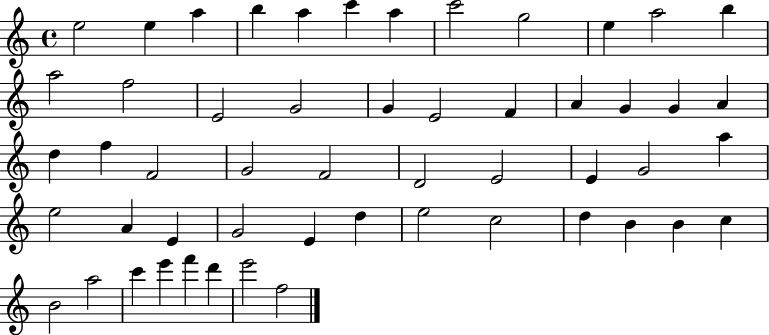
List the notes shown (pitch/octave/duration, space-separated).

E5/h E5/q A5/q B5/q A5/q C6/q A5/q C6/h G5/h E5/q A5/h B5/q A5/h F5/h E4/h G4/h G4/q E4/h F4/q A4/q G4/q G4/q A4/q D5/q F5/q F4/h G4/h F4/h D4/h E4/h E4/q G4/h A5/q E5/h A4/q E4/q G4/h E4/q D5/q E5/h C5/h D5/q B4/q B4/q C5/q B4/h A5/h C6/q E6/q F6/q D6/q E6/h F5/h